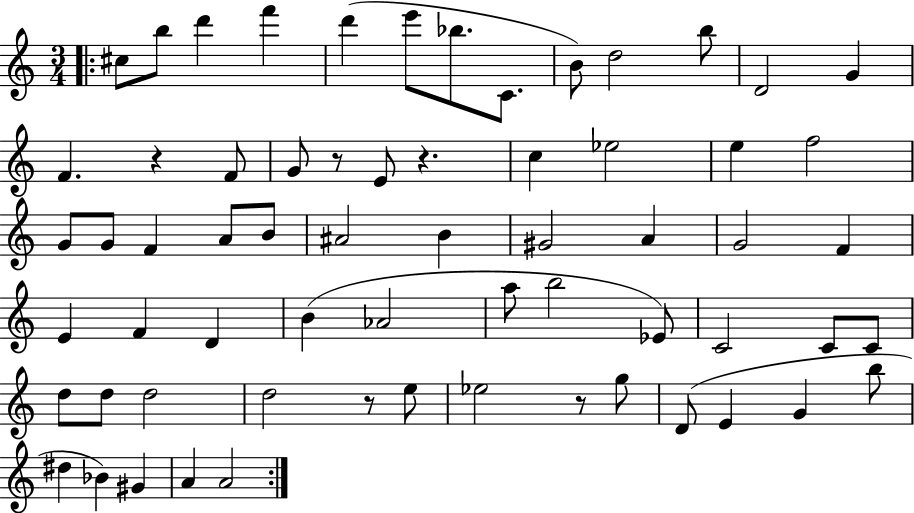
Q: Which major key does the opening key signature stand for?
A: C major